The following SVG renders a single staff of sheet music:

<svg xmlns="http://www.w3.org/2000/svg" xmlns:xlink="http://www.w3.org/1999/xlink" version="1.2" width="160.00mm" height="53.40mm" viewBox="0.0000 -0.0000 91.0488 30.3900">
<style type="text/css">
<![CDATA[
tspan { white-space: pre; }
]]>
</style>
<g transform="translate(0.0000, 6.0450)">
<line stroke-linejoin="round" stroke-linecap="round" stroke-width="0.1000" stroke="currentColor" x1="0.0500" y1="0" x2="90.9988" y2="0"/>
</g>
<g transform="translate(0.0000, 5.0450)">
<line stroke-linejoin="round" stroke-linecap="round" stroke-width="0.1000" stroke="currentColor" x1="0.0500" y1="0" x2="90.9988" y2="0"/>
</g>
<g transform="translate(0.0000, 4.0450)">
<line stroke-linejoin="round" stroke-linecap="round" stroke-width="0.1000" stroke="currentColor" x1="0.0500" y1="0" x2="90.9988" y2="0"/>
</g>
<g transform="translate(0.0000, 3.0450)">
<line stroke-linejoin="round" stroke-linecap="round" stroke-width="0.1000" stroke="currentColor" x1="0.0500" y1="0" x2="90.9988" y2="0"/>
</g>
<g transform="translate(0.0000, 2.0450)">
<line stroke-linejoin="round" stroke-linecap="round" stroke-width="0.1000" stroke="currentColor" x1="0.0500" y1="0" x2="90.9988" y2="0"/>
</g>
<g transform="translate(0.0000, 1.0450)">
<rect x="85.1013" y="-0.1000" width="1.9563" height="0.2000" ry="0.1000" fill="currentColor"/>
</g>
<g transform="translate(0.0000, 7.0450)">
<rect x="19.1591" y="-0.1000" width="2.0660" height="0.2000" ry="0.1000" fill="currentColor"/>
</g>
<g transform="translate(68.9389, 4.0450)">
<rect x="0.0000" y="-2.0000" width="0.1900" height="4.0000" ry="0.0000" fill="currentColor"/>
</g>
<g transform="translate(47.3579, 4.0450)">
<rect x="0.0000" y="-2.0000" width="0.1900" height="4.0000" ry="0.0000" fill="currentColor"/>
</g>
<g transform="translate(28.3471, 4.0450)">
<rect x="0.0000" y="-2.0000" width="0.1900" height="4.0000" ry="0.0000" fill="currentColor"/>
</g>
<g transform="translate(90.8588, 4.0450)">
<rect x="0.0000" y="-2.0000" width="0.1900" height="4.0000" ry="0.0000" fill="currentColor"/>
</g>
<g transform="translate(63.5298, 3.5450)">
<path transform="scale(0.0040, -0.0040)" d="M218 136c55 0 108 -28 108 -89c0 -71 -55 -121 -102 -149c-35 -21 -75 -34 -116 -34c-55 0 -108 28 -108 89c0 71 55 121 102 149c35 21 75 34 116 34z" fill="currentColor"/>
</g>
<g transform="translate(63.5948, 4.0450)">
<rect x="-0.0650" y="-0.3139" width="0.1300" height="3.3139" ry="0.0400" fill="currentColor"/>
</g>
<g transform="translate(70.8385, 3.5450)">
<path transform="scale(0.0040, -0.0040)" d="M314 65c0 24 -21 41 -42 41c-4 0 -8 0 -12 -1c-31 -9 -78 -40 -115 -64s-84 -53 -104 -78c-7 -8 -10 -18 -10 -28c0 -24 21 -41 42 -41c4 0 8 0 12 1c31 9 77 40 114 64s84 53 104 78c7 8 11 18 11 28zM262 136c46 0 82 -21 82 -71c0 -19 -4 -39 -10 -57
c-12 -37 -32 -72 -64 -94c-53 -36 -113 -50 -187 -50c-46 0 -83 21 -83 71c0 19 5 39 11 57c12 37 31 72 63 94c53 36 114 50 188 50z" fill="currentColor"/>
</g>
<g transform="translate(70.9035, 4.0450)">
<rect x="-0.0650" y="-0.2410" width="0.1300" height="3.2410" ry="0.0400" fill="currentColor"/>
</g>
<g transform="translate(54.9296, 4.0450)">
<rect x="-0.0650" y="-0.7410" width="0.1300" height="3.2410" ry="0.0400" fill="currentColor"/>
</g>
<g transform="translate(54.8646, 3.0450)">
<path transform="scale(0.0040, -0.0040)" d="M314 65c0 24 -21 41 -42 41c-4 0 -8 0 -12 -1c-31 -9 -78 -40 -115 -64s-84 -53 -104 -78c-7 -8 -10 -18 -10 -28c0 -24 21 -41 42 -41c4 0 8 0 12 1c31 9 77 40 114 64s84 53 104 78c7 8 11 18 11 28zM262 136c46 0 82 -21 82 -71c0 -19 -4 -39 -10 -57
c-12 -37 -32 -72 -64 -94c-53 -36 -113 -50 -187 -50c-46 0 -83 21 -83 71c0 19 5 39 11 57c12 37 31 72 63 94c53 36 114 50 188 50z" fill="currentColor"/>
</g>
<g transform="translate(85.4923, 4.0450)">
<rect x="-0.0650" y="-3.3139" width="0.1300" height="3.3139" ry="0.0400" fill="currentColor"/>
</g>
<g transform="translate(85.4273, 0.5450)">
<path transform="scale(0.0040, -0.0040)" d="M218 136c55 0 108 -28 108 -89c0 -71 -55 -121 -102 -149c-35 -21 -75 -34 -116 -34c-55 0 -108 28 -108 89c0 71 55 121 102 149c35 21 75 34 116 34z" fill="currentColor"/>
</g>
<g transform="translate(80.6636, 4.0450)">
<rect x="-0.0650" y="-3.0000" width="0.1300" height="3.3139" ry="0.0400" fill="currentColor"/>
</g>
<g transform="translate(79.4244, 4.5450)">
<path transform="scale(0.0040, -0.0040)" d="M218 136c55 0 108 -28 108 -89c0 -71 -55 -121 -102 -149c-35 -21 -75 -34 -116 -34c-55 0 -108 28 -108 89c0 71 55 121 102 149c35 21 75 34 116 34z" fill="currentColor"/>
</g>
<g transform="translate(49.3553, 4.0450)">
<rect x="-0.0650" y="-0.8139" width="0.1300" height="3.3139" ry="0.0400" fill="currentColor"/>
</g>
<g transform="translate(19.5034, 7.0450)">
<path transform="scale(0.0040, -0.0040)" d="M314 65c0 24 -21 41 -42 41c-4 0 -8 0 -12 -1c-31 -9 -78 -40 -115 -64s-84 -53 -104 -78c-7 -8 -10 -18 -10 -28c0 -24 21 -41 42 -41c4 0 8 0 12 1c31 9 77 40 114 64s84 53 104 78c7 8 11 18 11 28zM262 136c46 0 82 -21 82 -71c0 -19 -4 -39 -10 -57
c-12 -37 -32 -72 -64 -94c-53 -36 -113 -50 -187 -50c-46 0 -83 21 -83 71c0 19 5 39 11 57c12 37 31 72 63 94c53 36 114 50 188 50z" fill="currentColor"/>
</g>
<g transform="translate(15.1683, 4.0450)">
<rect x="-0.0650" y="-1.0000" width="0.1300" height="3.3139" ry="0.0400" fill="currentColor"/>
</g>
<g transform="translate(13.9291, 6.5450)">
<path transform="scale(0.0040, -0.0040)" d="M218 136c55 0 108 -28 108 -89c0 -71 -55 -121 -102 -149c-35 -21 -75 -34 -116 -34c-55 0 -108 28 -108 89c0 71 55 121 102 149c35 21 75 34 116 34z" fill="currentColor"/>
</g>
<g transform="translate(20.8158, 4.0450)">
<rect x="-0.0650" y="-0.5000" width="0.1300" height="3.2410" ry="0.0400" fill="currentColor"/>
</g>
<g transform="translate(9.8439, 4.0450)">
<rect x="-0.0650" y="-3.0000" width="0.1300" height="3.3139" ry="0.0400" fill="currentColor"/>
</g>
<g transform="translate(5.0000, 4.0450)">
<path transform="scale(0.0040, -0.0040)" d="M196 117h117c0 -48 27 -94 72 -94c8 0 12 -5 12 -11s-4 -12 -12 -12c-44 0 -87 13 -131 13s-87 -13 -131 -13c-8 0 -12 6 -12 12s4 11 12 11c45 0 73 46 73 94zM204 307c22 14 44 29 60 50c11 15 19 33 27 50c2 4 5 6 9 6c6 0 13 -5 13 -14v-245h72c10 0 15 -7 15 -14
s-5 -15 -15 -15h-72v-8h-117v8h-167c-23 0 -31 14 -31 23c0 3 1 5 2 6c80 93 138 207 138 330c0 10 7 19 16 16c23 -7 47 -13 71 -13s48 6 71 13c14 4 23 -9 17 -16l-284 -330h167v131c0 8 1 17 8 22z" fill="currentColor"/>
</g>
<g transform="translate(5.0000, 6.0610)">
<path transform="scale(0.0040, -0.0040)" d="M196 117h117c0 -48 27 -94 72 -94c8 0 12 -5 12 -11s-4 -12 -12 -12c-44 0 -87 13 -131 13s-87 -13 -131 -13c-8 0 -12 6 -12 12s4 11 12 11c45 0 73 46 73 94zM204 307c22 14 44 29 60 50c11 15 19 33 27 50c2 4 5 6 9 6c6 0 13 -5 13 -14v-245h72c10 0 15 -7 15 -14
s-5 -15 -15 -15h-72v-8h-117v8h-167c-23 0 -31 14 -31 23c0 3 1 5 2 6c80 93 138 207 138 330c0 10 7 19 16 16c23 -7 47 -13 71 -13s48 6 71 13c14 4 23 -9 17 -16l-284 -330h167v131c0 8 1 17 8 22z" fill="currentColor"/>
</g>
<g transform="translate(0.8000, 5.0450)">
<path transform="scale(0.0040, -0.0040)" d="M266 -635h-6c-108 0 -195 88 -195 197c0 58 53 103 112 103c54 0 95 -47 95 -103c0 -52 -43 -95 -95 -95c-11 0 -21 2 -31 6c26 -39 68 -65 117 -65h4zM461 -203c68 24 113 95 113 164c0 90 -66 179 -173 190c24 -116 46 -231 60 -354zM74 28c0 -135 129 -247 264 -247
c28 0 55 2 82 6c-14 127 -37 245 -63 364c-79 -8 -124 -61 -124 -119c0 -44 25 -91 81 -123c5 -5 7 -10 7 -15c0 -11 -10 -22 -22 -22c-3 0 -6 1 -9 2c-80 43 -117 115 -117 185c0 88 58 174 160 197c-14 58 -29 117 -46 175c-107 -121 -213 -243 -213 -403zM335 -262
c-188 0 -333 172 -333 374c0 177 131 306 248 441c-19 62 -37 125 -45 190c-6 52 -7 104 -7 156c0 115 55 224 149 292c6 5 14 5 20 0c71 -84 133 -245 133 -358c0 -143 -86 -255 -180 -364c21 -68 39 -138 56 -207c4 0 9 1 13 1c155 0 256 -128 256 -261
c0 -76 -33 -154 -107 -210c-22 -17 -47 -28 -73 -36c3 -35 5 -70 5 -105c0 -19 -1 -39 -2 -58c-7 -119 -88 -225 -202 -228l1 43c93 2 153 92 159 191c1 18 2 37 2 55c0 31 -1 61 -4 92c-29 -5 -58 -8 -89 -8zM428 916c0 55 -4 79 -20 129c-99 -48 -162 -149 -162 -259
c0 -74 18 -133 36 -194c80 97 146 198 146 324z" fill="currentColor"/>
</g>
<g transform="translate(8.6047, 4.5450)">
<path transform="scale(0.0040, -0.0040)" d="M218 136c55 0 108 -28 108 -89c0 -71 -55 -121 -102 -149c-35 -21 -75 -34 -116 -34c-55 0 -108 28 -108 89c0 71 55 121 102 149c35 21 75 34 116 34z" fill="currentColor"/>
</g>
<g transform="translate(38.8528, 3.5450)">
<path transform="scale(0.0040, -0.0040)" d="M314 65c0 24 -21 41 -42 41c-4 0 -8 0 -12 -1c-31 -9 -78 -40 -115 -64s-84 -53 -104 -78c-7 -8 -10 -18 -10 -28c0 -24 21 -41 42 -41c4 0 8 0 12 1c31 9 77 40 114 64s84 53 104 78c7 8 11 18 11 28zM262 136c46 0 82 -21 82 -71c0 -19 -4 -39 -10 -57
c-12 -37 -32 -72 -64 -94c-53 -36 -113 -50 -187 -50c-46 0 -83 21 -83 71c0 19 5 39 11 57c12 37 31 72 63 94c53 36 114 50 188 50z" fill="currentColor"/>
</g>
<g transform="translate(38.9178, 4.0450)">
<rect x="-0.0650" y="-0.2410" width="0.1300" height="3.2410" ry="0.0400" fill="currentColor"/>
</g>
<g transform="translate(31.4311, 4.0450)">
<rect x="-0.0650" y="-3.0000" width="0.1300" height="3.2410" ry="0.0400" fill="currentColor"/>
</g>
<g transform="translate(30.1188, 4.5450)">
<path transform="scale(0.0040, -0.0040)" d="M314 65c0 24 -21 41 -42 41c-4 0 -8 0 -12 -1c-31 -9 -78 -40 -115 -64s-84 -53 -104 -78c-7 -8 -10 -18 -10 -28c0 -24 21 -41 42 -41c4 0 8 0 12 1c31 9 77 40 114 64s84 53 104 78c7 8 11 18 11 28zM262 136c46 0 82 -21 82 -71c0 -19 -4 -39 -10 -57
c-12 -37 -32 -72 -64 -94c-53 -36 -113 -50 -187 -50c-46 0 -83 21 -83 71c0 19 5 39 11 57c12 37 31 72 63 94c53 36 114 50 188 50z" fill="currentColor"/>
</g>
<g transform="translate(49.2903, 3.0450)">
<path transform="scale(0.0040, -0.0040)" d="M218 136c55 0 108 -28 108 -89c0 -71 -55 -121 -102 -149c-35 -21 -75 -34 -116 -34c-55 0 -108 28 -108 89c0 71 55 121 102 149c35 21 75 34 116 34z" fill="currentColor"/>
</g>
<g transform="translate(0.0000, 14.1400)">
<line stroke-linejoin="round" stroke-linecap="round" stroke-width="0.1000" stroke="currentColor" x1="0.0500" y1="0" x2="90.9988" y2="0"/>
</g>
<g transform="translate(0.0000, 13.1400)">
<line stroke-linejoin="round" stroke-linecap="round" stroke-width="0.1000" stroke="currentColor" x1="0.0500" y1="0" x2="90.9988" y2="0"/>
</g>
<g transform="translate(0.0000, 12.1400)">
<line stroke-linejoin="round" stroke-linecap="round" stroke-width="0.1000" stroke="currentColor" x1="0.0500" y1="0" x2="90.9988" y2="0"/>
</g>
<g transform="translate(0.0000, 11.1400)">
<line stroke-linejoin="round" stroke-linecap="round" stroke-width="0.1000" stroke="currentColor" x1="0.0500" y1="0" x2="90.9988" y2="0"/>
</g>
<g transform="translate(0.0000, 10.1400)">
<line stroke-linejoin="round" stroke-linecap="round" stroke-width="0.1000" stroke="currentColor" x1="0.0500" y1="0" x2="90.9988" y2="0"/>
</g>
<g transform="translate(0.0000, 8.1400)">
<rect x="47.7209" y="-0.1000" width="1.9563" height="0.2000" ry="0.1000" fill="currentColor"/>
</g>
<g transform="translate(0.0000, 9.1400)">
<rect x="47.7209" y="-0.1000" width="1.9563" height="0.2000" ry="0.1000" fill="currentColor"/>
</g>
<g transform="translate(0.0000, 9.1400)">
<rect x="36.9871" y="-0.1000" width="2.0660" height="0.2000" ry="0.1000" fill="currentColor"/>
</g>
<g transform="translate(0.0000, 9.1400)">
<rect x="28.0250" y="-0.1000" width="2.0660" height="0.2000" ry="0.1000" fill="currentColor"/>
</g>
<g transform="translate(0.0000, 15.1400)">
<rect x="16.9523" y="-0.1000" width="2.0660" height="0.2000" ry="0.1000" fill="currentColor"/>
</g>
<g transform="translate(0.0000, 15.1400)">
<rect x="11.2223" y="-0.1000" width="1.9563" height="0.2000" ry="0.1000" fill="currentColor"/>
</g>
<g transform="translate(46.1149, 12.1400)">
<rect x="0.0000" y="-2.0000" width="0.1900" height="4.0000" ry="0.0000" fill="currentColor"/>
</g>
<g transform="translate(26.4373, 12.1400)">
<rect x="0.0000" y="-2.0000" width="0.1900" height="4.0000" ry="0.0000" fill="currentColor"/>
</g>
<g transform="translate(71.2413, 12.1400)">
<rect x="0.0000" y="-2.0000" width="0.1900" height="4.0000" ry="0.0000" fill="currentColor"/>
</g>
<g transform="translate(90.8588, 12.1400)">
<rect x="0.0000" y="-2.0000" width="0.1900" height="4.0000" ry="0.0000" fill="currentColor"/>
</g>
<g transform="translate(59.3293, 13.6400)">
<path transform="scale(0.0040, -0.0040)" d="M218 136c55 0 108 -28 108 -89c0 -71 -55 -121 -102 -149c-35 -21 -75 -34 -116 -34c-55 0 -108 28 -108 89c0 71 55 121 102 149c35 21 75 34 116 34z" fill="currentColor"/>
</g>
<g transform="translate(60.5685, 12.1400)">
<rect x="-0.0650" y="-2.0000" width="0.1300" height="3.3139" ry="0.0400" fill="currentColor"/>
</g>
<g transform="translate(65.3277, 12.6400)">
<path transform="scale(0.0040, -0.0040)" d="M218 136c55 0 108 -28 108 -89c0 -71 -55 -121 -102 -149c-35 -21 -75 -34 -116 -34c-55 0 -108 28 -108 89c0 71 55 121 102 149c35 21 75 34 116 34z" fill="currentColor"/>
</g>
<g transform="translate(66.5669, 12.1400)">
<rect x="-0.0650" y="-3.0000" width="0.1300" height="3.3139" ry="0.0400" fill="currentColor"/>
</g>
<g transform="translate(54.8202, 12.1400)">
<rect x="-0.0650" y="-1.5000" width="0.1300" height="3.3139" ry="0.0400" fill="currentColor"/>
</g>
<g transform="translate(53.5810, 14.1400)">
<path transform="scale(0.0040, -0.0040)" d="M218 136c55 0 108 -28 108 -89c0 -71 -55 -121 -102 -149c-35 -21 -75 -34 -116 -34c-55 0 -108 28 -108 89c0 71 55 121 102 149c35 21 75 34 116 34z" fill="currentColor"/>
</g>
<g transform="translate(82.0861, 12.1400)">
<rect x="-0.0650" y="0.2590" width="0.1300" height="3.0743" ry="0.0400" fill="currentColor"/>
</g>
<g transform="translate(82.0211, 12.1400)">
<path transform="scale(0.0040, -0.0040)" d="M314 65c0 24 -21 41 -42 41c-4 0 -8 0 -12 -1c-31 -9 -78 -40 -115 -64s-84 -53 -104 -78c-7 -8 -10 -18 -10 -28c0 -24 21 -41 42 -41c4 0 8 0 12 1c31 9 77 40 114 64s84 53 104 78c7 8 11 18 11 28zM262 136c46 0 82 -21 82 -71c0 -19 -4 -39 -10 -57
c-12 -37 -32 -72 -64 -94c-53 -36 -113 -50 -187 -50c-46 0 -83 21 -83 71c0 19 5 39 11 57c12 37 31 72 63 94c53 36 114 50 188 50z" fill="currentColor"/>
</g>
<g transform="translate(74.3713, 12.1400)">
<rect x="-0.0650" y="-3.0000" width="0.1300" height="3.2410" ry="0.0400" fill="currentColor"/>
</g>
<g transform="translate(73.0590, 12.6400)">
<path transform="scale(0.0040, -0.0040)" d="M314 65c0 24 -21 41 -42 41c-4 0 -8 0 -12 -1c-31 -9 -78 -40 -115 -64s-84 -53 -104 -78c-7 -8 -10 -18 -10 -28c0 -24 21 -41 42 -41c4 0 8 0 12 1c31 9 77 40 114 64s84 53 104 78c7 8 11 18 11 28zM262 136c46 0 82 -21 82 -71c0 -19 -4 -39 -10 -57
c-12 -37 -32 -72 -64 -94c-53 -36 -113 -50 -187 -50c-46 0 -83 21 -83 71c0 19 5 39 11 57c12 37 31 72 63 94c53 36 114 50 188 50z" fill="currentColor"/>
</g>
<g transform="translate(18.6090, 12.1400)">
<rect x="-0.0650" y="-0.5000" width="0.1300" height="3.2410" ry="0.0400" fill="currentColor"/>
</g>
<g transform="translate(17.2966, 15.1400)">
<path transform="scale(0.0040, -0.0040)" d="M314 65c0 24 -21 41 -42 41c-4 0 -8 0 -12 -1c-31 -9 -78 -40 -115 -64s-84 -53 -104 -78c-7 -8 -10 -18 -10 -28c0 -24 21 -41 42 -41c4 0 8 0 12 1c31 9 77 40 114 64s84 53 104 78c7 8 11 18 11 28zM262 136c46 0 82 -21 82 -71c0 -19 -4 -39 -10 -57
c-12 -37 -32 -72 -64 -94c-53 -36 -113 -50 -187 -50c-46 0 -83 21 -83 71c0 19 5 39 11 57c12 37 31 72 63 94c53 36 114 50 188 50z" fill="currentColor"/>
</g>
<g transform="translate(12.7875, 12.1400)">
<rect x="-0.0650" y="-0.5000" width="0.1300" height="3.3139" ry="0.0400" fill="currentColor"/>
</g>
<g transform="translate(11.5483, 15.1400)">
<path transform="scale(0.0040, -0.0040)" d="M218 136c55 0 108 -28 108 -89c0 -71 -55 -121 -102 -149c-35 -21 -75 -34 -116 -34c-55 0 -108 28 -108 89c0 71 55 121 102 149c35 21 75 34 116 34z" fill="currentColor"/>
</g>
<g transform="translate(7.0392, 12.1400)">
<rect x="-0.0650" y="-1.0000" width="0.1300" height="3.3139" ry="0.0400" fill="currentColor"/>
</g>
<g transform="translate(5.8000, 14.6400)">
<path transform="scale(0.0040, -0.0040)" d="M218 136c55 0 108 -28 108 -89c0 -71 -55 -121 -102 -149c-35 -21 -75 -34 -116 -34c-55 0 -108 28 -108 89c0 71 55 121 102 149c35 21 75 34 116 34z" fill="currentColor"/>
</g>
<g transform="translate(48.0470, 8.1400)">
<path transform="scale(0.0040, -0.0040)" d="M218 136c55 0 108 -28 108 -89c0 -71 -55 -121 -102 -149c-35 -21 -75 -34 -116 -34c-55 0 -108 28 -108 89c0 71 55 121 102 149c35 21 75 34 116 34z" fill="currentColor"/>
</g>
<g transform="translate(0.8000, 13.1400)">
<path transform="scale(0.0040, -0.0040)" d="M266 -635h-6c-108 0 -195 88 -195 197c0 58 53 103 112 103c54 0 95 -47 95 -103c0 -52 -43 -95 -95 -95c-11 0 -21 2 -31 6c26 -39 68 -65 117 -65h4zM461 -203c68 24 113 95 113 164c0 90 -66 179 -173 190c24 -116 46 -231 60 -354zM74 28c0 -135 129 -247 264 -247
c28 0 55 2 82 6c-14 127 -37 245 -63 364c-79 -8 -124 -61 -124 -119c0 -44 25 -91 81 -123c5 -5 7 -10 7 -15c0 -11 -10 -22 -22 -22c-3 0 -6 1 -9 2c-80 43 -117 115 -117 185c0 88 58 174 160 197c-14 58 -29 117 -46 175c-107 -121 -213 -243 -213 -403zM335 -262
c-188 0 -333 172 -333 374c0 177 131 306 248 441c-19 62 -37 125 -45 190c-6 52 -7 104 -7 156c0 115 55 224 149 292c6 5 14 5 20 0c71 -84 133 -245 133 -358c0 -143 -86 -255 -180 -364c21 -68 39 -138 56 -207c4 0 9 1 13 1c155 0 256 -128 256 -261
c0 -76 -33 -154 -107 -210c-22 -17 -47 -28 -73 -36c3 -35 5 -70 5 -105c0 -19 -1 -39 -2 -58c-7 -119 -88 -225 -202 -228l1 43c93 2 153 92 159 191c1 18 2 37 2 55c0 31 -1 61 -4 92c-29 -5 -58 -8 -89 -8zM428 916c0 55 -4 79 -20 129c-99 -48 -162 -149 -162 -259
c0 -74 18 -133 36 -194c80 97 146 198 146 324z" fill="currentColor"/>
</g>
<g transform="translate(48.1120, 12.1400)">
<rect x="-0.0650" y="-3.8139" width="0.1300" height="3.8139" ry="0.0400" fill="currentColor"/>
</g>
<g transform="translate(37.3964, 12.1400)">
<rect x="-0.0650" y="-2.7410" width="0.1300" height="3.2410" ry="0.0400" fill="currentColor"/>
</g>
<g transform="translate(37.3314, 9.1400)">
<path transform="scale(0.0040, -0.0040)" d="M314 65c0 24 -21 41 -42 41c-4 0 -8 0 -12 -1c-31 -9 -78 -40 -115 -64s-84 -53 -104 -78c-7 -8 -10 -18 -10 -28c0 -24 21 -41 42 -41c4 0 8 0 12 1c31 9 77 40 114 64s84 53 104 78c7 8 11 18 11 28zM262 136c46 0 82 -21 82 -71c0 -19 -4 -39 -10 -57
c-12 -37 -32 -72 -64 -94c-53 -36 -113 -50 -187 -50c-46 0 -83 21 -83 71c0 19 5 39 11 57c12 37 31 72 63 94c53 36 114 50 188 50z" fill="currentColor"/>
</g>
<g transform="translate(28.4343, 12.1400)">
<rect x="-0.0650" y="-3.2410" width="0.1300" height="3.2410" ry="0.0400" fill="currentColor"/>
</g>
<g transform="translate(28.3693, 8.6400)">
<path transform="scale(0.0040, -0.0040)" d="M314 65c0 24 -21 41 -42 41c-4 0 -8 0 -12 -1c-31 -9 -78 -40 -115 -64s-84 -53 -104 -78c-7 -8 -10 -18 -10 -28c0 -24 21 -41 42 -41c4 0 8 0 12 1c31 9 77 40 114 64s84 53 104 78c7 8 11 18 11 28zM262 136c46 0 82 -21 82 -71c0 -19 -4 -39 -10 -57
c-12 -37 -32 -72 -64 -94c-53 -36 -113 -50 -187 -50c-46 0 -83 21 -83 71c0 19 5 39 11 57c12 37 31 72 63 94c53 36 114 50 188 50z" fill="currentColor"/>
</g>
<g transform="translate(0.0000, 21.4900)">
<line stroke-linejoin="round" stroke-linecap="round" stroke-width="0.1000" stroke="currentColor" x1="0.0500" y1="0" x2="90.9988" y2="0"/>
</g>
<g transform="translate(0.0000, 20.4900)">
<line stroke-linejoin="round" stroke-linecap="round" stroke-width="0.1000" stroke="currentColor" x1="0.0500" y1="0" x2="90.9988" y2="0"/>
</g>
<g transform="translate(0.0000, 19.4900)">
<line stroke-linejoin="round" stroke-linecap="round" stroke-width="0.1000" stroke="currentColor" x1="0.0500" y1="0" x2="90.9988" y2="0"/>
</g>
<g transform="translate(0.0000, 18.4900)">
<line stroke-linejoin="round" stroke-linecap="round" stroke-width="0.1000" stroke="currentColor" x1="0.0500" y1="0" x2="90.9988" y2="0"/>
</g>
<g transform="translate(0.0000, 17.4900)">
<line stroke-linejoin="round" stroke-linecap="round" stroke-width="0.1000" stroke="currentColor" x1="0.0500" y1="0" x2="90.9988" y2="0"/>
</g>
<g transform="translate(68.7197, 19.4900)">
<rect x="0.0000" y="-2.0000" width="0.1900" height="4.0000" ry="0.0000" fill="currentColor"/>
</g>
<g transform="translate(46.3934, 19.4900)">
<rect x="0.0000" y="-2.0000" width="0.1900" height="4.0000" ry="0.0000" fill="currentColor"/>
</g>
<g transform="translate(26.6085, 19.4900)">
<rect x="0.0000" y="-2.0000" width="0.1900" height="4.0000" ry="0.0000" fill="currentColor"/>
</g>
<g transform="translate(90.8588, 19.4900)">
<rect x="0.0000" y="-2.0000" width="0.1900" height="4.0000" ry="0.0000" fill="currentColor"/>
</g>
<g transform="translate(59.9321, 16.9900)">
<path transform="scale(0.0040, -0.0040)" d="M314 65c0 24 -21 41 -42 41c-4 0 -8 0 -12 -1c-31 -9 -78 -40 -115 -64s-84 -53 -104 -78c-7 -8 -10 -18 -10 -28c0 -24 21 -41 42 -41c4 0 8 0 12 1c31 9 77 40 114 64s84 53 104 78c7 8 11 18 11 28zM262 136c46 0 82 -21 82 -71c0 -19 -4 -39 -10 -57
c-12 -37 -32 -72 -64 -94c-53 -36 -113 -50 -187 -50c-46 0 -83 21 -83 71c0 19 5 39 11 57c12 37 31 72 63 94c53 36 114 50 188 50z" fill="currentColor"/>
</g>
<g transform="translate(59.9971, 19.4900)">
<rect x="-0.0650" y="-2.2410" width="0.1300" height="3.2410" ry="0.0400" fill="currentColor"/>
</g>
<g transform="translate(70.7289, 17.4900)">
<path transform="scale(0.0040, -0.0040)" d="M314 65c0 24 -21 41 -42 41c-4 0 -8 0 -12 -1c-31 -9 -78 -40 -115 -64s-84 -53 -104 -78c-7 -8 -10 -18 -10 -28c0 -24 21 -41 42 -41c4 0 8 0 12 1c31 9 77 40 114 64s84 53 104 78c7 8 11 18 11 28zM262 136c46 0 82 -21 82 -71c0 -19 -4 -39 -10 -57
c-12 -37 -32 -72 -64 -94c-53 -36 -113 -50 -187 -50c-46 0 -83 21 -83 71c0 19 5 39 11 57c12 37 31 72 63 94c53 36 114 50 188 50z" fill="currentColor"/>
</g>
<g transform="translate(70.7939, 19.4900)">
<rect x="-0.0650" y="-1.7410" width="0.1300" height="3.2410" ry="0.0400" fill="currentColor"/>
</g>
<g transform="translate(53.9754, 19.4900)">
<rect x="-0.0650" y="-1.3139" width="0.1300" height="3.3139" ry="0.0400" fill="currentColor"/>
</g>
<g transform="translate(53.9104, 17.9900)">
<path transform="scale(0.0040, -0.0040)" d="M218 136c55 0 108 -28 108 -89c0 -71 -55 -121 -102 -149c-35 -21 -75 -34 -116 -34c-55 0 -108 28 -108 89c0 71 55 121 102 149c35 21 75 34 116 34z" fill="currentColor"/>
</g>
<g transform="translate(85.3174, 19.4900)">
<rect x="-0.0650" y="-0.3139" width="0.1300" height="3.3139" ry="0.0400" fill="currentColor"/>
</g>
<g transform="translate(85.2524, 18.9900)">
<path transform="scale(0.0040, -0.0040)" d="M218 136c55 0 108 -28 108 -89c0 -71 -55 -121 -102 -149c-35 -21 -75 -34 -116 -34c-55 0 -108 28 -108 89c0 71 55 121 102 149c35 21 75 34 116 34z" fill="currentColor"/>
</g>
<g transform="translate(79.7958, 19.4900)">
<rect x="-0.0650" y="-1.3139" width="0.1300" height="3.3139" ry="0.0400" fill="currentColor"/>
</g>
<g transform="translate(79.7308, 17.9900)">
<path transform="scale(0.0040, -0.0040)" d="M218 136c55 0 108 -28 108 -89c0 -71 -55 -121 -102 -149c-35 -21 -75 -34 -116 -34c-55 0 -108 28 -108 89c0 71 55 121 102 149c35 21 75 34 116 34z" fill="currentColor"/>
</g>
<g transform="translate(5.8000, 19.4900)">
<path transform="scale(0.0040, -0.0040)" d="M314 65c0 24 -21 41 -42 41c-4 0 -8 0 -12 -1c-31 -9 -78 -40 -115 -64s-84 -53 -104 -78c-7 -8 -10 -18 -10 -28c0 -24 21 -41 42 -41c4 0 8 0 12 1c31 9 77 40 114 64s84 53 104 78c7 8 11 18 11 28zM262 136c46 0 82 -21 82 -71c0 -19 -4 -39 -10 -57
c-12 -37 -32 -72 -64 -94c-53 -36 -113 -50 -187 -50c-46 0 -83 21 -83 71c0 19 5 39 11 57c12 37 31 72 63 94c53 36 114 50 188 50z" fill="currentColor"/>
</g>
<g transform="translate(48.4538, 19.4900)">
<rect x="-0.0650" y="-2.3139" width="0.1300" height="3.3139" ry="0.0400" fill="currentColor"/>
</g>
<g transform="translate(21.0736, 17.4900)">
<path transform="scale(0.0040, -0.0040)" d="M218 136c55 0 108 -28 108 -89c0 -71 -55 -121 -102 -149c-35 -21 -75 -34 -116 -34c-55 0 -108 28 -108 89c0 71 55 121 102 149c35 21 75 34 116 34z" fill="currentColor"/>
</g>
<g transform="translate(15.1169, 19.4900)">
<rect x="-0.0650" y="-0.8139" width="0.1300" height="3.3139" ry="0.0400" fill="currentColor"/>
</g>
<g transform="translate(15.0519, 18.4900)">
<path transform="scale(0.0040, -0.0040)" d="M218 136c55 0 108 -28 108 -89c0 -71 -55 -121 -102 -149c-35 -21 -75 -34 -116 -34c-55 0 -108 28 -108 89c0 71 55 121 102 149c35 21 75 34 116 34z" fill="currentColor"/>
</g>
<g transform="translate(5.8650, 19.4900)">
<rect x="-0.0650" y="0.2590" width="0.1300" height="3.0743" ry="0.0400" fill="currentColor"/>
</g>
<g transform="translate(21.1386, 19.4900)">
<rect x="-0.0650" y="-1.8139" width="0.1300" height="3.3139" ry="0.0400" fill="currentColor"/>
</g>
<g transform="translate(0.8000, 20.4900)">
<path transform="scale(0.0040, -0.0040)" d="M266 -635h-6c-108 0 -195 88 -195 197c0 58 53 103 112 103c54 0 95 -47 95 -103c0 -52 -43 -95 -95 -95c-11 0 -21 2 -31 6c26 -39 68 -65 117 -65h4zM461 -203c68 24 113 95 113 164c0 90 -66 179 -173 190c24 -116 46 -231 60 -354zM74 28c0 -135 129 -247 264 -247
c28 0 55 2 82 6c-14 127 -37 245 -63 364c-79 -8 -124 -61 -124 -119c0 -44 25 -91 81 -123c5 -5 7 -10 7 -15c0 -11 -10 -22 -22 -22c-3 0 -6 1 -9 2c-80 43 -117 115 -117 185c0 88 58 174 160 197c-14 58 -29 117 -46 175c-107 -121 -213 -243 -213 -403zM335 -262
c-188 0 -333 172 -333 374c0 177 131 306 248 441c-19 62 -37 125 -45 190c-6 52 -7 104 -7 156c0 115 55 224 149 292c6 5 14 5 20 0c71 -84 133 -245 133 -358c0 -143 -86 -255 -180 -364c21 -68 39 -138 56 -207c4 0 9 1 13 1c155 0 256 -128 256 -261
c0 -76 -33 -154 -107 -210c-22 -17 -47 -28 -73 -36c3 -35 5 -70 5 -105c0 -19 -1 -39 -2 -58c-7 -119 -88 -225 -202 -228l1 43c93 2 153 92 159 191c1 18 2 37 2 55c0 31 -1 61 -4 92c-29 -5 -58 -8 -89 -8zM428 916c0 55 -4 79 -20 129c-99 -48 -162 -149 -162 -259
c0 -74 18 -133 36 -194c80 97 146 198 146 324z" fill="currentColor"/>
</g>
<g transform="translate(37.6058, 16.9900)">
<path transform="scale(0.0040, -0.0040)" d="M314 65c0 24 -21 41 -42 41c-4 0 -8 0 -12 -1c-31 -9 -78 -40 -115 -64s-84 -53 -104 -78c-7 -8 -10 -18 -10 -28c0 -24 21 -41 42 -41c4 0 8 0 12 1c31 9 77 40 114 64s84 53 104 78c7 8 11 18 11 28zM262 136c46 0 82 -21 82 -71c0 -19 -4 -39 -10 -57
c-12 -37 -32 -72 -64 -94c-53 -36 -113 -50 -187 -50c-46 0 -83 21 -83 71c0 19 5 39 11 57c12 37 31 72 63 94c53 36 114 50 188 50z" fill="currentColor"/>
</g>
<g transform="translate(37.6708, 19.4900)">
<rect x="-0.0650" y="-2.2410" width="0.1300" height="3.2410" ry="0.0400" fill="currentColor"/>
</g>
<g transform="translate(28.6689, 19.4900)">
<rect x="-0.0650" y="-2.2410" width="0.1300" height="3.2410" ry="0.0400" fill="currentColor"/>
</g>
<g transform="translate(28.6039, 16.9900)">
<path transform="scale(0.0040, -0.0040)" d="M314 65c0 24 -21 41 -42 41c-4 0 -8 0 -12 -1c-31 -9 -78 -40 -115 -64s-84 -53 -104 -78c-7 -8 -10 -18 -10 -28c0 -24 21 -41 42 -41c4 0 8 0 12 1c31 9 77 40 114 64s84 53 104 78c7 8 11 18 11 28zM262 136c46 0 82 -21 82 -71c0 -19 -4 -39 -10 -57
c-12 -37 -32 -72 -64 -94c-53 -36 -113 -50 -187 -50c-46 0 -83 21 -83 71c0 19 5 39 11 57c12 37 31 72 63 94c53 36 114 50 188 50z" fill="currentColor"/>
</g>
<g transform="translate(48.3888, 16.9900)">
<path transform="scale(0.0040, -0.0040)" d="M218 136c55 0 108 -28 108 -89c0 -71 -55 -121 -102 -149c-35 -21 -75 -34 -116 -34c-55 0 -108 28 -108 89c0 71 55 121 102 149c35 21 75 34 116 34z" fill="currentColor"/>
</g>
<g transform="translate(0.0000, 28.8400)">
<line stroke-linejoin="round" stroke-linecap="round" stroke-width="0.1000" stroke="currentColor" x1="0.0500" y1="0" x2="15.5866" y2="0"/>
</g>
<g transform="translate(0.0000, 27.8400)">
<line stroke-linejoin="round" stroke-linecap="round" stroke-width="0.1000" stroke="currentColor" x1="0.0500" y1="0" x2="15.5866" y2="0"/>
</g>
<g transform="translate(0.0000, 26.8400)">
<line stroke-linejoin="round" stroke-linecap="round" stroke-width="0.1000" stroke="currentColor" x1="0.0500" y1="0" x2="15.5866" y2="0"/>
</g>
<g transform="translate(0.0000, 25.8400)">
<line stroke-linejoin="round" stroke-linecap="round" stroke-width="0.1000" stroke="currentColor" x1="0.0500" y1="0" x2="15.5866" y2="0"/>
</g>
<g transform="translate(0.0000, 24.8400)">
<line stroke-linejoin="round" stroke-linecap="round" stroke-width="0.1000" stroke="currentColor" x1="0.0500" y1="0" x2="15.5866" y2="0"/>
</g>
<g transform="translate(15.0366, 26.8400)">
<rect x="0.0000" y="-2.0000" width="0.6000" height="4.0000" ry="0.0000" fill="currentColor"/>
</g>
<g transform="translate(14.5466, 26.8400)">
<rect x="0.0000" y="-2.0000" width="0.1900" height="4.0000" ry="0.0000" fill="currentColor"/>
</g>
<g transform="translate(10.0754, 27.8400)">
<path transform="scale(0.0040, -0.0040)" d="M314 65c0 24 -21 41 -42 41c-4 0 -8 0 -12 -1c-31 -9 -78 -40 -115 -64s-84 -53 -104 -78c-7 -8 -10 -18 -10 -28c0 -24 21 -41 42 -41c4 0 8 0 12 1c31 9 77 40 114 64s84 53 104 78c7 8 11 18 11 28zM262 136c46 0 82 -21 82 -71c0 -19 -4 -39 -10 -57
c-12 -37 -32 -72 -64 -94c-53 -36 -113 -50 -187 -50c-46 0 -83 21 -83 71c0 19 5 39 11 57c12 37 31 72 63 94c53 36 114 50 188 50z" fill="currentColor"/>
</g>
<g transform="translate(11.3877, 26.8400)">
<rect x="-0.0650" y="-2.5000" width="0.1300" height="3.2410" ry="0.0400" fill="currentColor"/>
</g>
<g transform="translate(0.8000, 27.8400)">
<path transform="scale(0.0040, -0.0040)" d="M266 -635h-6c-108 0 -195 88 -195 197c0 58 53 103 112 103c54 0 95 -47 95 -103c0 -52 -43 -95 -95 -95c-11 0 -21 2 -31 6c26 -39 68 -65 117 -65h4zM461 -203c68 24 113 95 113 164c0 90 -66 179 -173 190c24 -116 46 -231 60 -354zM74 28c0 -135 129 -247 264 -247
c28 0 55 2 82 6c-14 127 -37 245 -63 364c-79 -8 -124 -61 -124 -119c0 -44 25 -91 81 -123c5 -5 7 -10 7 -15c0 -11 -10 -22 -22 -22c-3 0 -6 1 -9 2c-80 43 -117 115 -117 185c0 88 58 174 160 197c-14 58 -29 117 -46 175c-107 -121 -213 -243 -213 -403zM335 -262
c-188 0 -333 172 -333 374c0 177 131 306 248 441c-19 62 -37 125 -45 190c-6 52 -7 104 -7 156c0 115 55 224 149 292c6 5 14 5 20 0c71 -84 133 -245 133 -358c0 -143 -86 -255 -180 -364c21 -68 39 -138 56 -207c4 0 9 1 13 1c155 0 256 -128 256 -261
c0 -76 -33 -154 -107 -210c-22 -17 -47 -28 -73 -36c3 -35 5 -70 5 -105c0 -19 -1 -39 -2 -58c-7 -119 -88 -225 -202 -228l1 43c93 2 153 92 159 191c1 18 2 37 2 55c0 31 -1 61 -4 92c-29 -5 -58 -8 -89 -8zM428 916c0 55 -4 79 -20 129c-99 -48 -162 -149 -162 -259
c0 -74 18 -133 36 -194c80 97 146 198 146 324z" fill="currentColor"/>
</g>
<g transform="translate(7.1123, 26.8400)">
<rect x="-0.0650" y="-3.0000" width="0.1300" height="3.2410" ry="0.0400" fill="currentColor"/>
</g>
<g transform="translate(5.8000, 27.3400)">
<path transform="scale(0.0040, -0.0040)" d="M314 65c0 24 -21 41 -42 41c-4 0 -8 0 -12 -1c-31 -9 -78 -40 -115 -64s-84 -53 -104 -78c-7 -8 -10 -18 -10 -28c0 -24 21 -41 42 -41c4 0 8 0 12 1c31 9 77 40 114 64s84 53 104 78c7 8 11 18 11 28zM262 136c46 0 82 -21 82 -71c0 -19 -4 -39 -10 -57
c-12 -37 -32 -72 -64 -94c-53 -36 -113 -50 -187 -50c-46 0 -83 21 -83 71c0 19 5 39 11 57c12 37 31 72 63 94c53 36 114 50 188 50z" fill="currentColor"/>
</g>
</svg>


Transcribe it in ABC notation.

X:1
T:
M:4/4
L:1/8
K:C
A2 D2 C4 | A4 c4 | d2 d4 c2 | c4 A2 b2 |
D2 C2 C4 | b4 a4 | c'2 E2 F2 A2 | A4 B4 |
B4 d2 f2 | g4 g4 | g2 e2 g4 | f4 e2 c2 |
A4 G4 |]